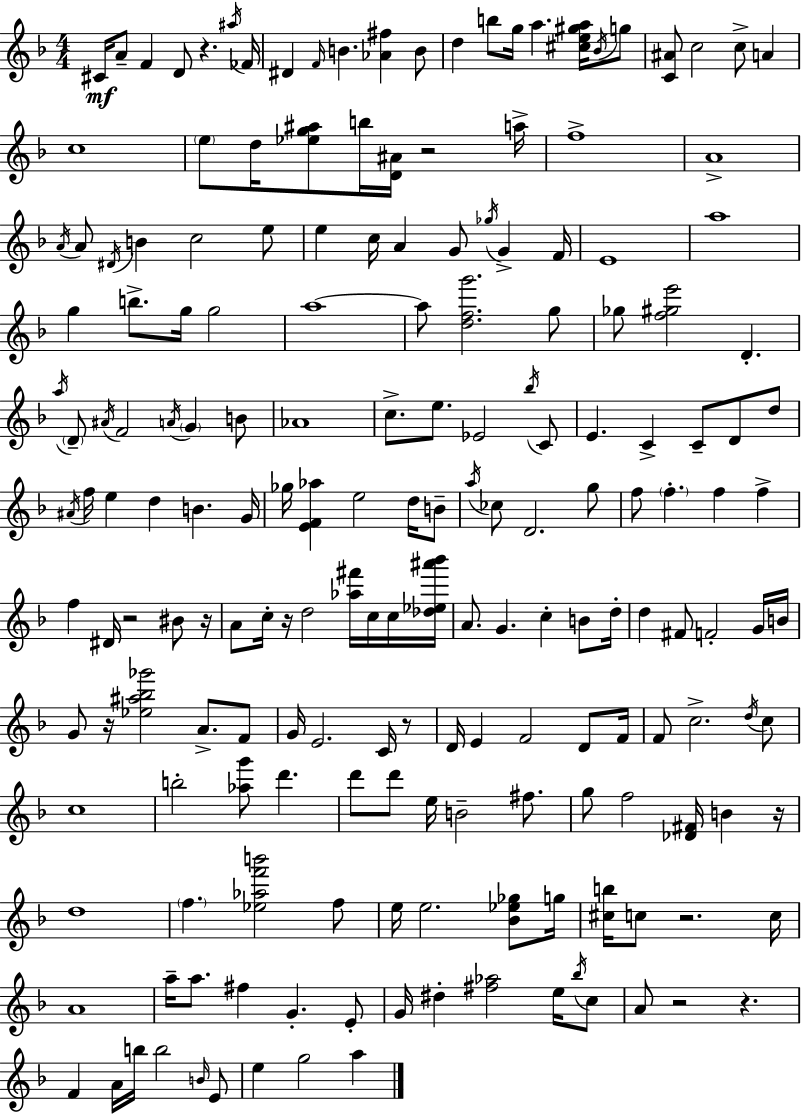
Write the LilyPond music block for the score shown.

{
  \clef treble
  \numericTimeSignature
  \time 4/4
  \key d \minor
  cis'16\mf a'8-- f'4 d'8 r4. \acciaccatura { ais''16 } fes'16 | dis'4 \grace { f'16 } b'4. <aes' fis''>4 b'8 | d''4 b''8 g''16 a''4. <cis'' e'' gis'' a''>16 \acciaccatura { bes'16 } g''8 | <c' ais'>8 c''2 c''8-> a'4 | \break c''1 | \parenthesize e''8 d''16 <ees'' g'' ais''>8 b''16 <d' ais'>16 r2 a''16-> | f''1-> | a'1-> | \break \acciaccatura { a'16 } a'8 \acciaccatura { dis'16 } b'4 c''2 e''8 | e''4 c''16 a'4 g'8 \acciaccatura { ges''16 } g'4-> f'16 | e'1 | a''1 | \break g''4 b''8.-> g''16 g''2 | a''1~ | a''8 <d'' f'' g'''>2. g''8 | ges''8 <f'' gis'' e'''>2 d'4.-. | \break \acciaccatura { a''16 } \parenthesize d'8-- \acciaccatura { ais'16 } f'2 \acciaccatura { a'16 } \parenthesize g'4 b'8 | aes'1 | c''8.-> e''8. ees'2 \acciaccatura { bes''16 } c'8 | e'4. c'4-> c'8-- d'8 d''8 | \break \acciaccatura { ais'16 } f''16 e''4 d''4 b'4. g'16 | ges''16 <e' f' aes''>4 e''2 d''16 b'8-- | \acciaccatura { a''16 } ces''8 d'2. g''8 | f''8 \parenthesize f''4.-. f''4 f''4-> | \break f''4 dis'16 r2 bis'8 r16 | a'8 c''16-. r16 d''2 <aes'' fis'''>16 c''16 c''16 <des'' ees'' ais''' bes'''>16 | a'8. g'4. c''4-. b'8 d''16-. | d''4 fis'8 f'2-. g'16 b'16 | \break g'8 r16 <ees'' ais'' bes'' ges'''>2 a'8.-> f'8 | g'16 e'2. c'16 r8 | d'16 e'4 f'2 d'8 f'16 | f'8 c''2.-> \acciaccatura { d''16 } c''8 | \break c''1 | b''2-. <aes'' g'''>8 d'''4. | d'''8 d'''8 e''16 b'2-- fis''8. | g''8 f''2 <des' fis'>16 b'4 r16 | \break d''1 | \parenthesize f''4. <ees'' aes'' f''' b'''>2 f''8 | e''16 e''2. <bes' ees'' ges''>8 g''16 | <cis'' b''>16 c''8 r2. c''16 | \break a'1 | a''16-- a''8. fis''4 g'4.-. e'8-. | g'16 dis''4-. <fis'' aes''>2 e''16 \acciaccatura { bes''16 } c''8 | a'8 r2 r4. | \break f'4 a'16 b''16 b''2 \grace { b'16 } e'8 | e''4 g''2 a''4 | \bar "|."
}